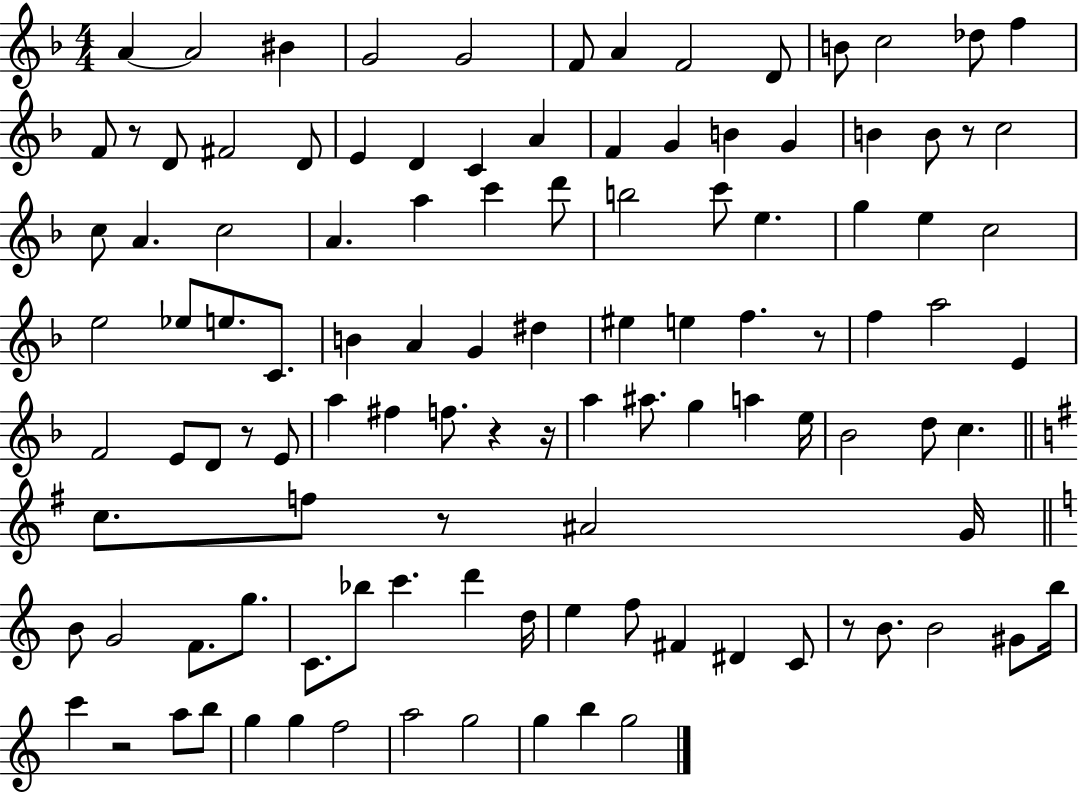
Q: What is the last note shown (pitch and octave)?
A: G5